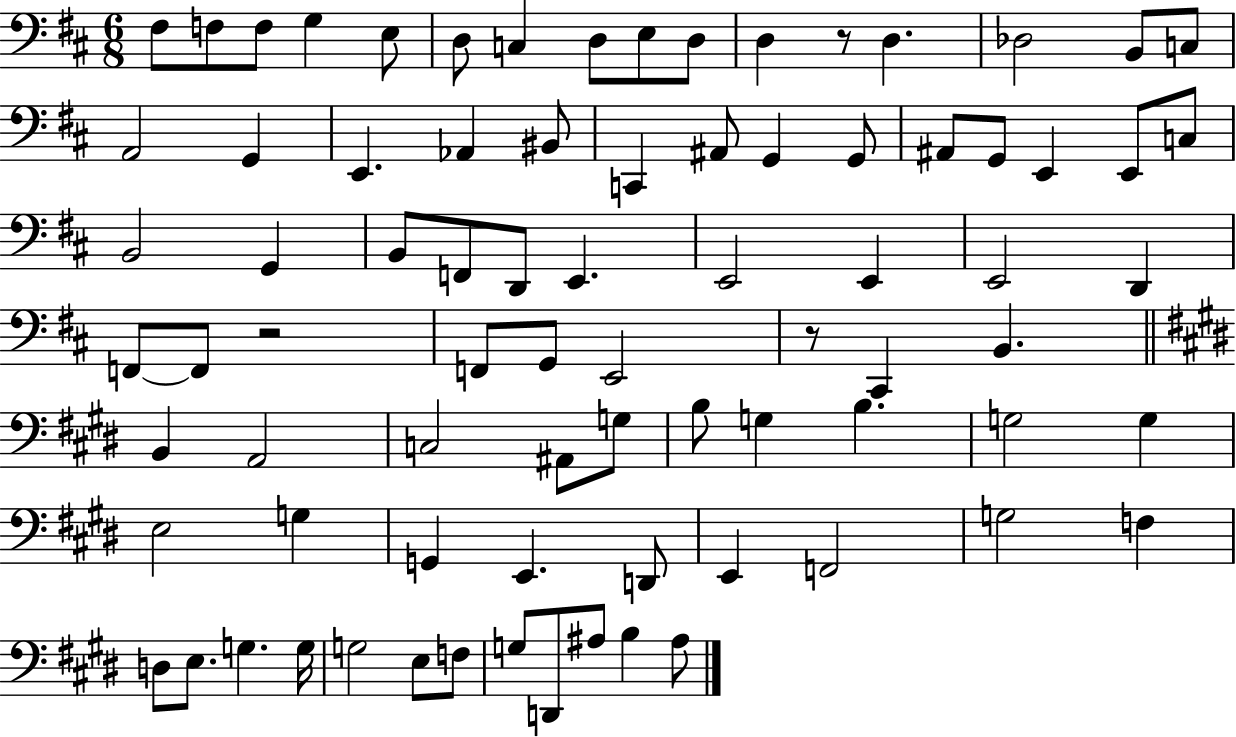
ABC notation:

X:1
T:
M:6/8
L:1/8
K:D clef=bass
F, =F, =F, G,2 E, | D, =C,2 D, E, D, | D,2 z D,3 | _D,4 B,, =C, |
A,,4 G,,2 | E,,3 _A,,2 ^B,, | =C,,2 ^A,, G,,2 G,, | ^A,, G,, E,,2 E,, =C, |
B,,4 G,,2 | B,, =F,, D,, E,,3 | E,,4 E,,2 | E,,4 D,,2 |
=F,,- =F,, z4 | =F,, G,, E,,4 | z C,,2 B,,3 ||
K:E clef=bass
B,,2 A,,4 | =C,4 ^A,, =G, | B, =G,2 B,3 | =G,4 =G,2 |
E,4 =G,2 | =G,,2 E,,3 =D,, | E,,2 =F,,4 | =G,4 =F,2 |
=D, E,3/2 =G,3 =G,/2 | =G,4 E, =F, | =G, =D,, ^A, B,2 ^A, |]